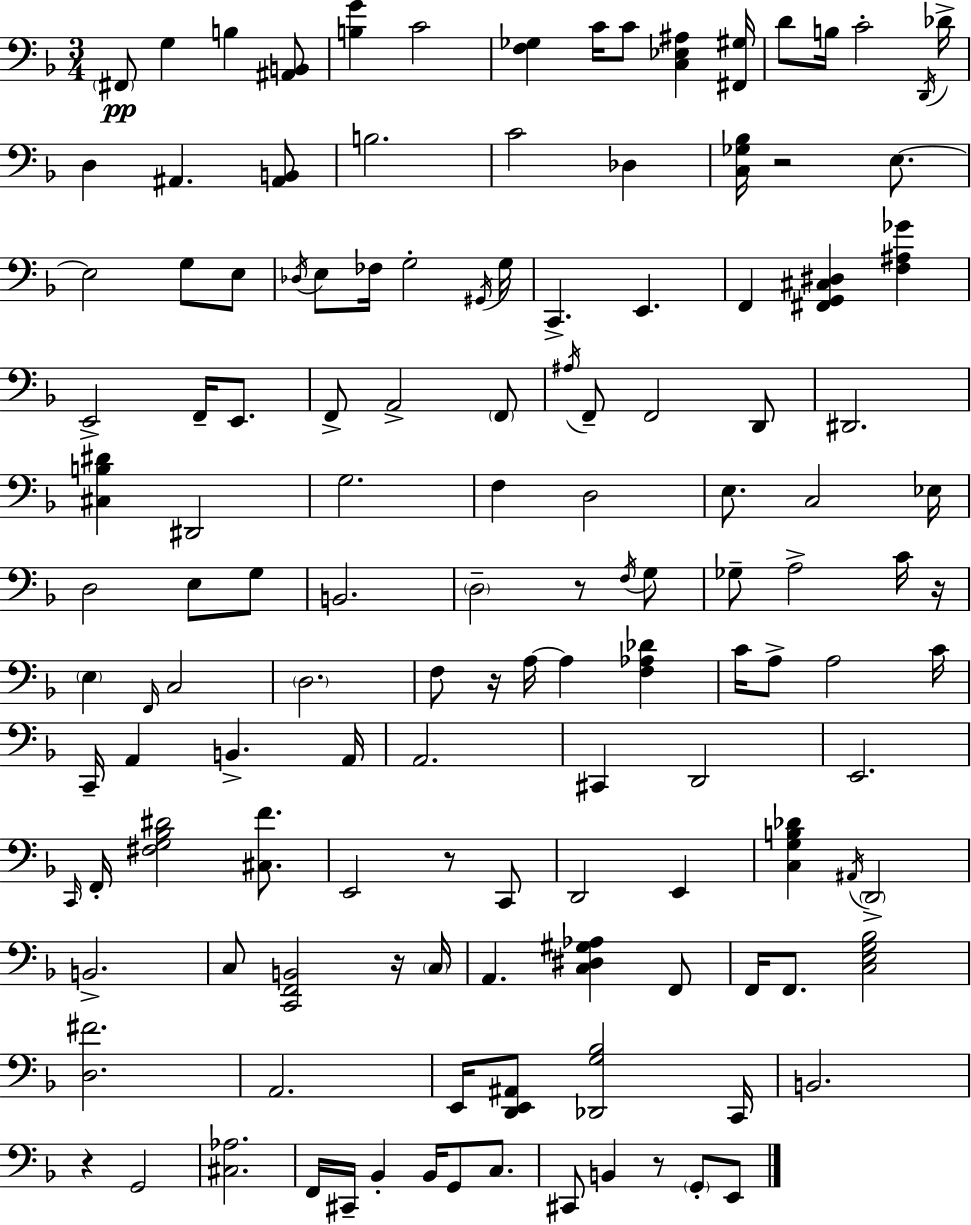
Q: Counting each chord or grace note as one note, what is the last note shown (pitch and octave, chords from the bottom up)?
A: E2